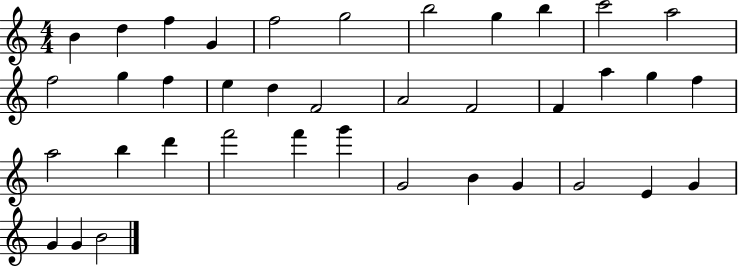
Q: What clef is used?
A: treble